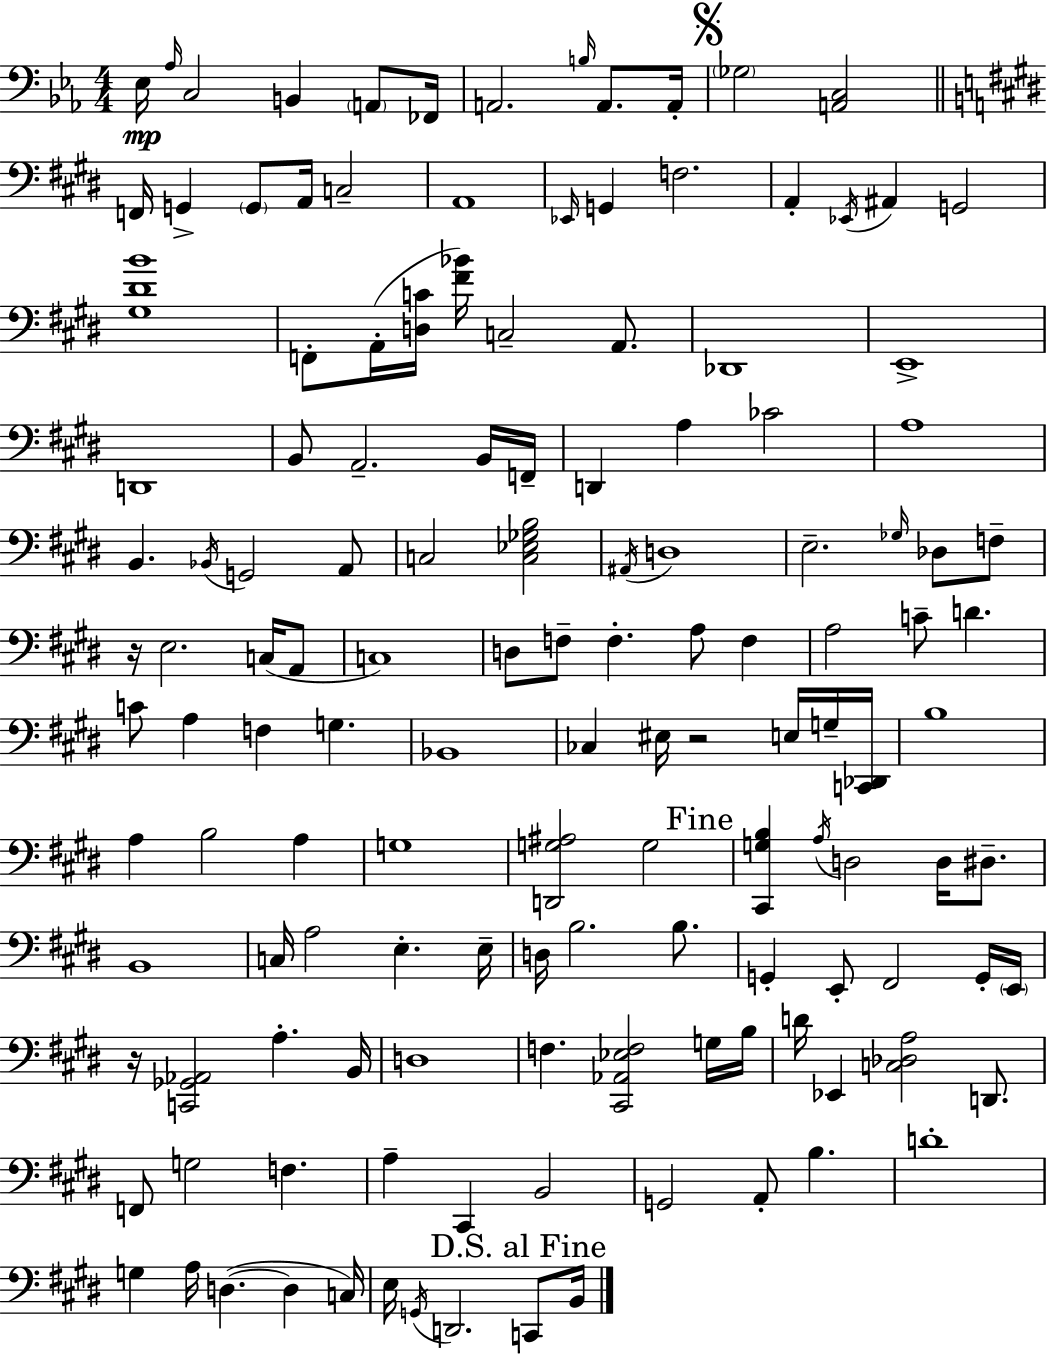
Eb3/s {Ab3/s} C3/h B2/q A2/e Fb2/s A2/h. {B3/s} A2/e. A2/s Gb3/h [A2,C3]/h F2/s G2/q G2/e A2/s C3/h A2/w {Eb2/s} G2/q F3/h. A2/q {Eb2/s} A#2/q G2/h [G#3,D#4,B4]/w F2/e A2/s [D3,C4]/s [F#4,Bb4]/s C3/h A2/e. Db2/w E2/w D2/w B2/e A2/h. B2/s F2/s D2/q A3/q Cb4/h A3/w B2/q. {Bb2/s} G2/h A2/e C3/h [C3,Eb3,Gb3,B3]/h {A#2/s} D3/w E3/h. {Gb3/s} Db3/e F3/e R/s E3/h. C3/s A2/e C3/w D3/e F3/e F3/q. A3/e F3/q A3/h C4/e D4/q. C4/e A3/q F3/q G3/q. Bb2/w Cb3/q E#3/s R/h E3/s G3/s [C2,Db2]/s B3/w A3/q B3/h A3/q G3/w [D2,G3,A#3]/h G3/h [C#2,G3,B3]/q {A3/s} D3/h D3/s D#3/e. B2/w C3/s A3/h E3/q. E3/s D3/s B3/h. B3/e. G2/q E2/e F#2/h G2/s E2/s R/s [C2,Gb2,Ab2]/h A3/q. B2/s D3/w F3/q. [C#2,Ab2,Eb3,F3]/h G3/s B3/s D4/s Eb2/q [C3,Db3,A3]/h D2/e. F2/e G3/h F3/q. A3/q C#2/q B2/h G2/h A2/e B3/q. D4/w G3/q A3/s D3/q. D3/q C3/s E3/s {G2/s} D2/h. C2/e B2/s